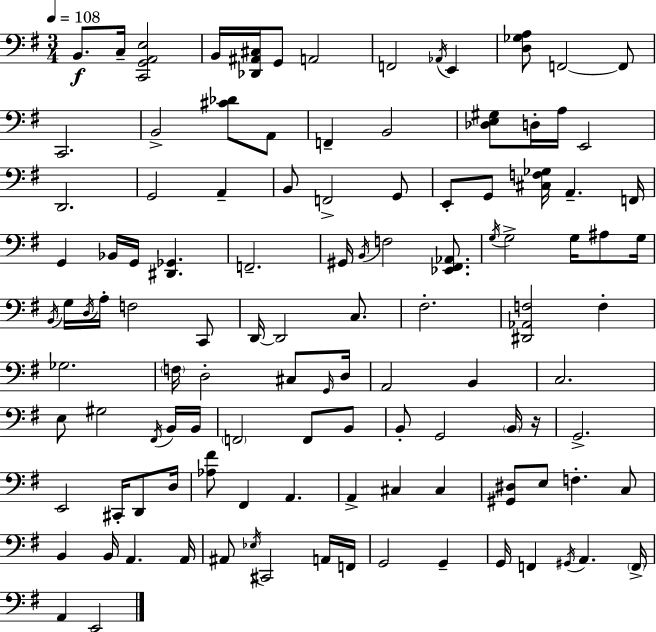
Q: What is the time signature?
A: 3/4